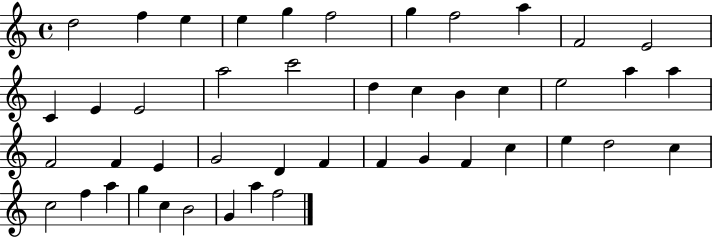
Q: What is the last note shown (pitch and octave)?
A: F5